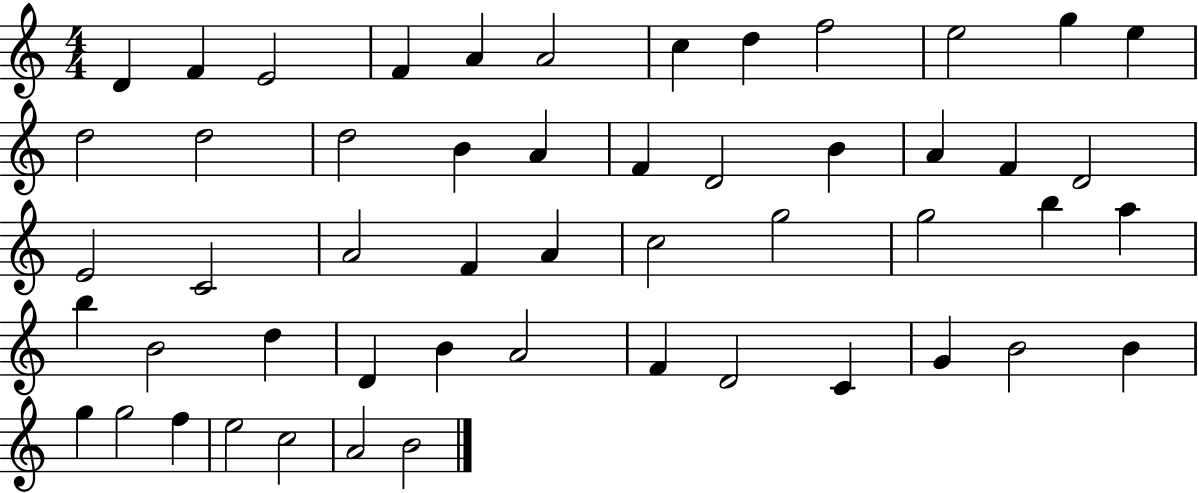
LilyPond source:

{
  \clef treble
  \numericTimeSignature
  \time 4/4
  \key c \major
  d'4 f'4 e'2 | f'4 a'4 a'2 | c''4 d''4 f''2 | e''2 g''4 e''4 | \break d''2 d''2 | d''2 b'4 a'4 | f'4 d'2 b'4 | a'4 f'4 d'2 | \break e'2 c'2 | a'2 f'4 a'4 | c''2 g''2 | g''2 b''4 a''4 | \break b''4 b'2 d''4 | d'4 b'4 a'2 | f'4 d'2 c'4 | g'4 b'2 b'4 | \break g''4 g''2 f''4 | e''2 c''2 | a'2 b'2 | \bar "|."
}